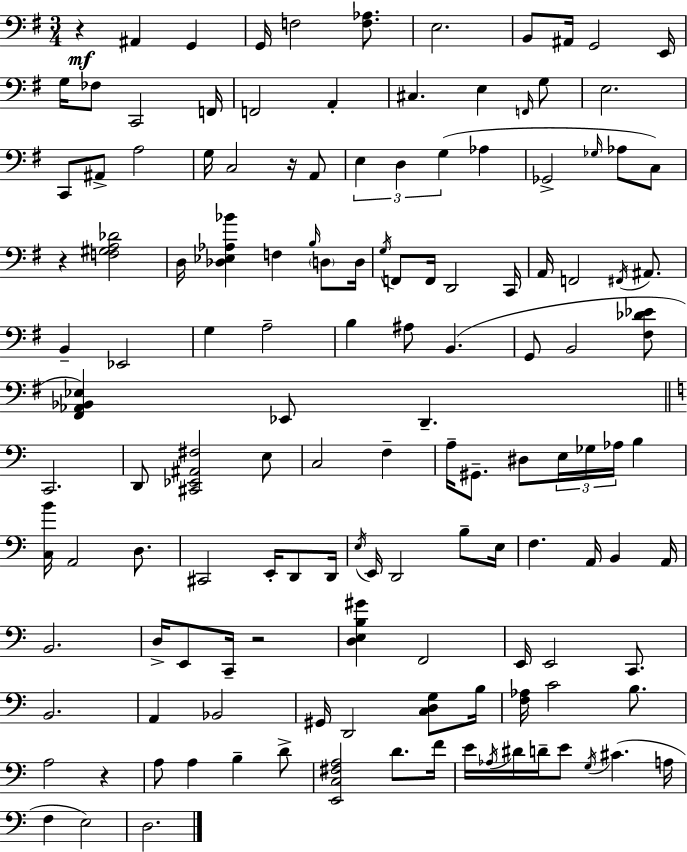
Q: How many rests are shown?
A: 5